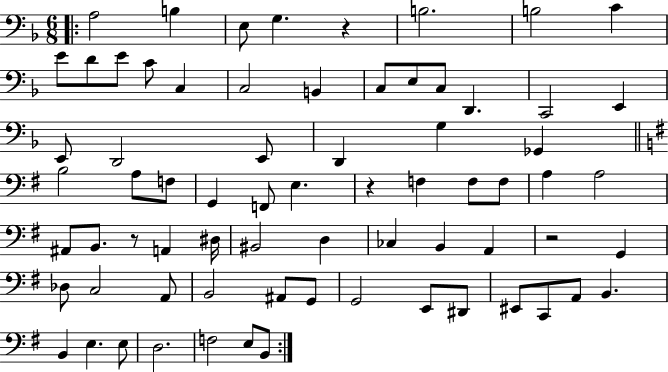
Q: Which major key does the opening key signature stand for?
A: F major